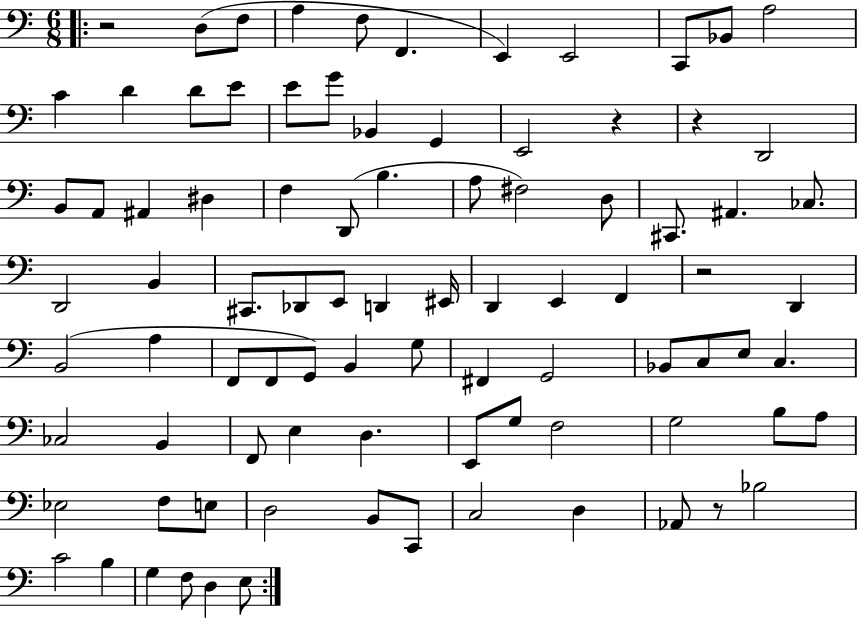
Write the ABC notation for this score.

X:1
T:
M:6/8
L:1/8
K:C clef=bass
|: z4 (D, F, | A,2 F, F,,3 | E,,2) E,,4 | C,, _B,, A,4 |
C2 D2 D E | E G _B,,2 G,,2 | E,,4 z2 | z2 D,,4 |
B,, A,, ^A,,2 ^D,2 | F,2 (D,, B,3 | A, ^F,4) D, | ^C,,3/2 ^A,,3 _C,3/2 |
D,,4 B,,2 | ^C,,3/2 _D,, E,, =D,,2 ^E,,/2 | D,,2 E,,2 F,,2 | z4 D,,2 |
(B,,4 A,2 | F,, F,, G,,) B,,2 G, | ^F,,2 G,,4 | _B,, C, E, C,3 |
_C,4 B,,2 | F,, E,2 D,3 | E,, G, F,4 | G,4 B, A, |
_E,4 F, =E, | D,4 B,, C,, | C,4 D,2 | _A,, z _B,4 |
C4 B,2 | G,2 F, D,2 E, :|